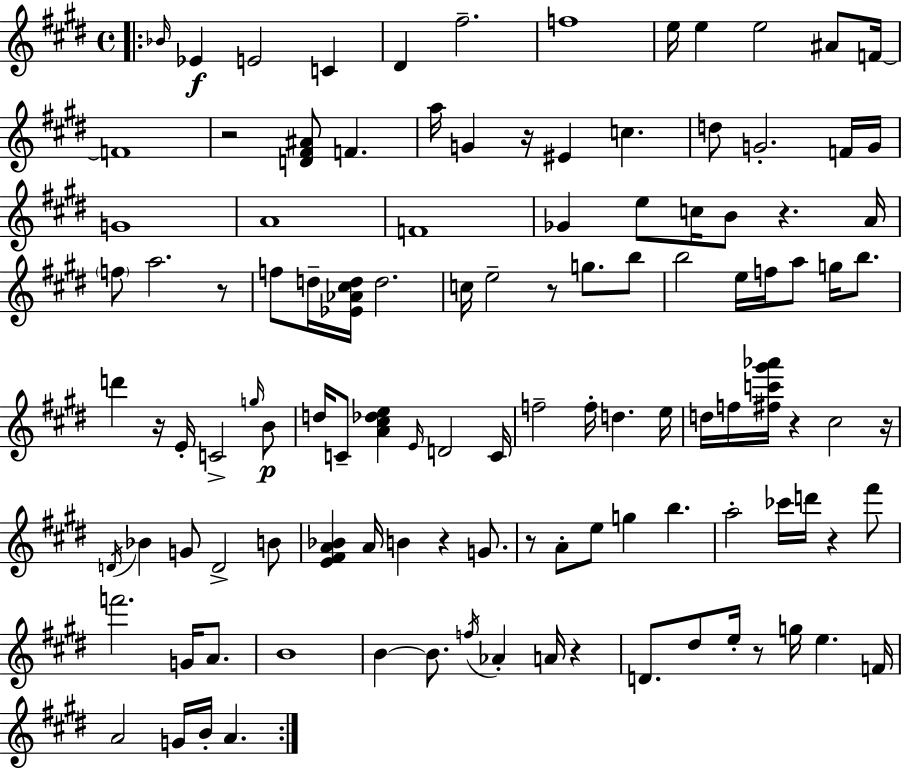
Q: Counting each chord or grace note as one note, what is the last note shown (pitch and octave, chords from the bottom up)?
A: A4